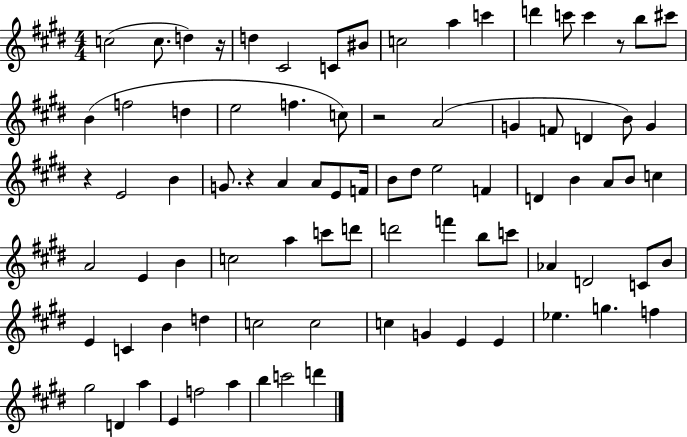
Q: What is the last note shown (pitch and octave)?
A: D6